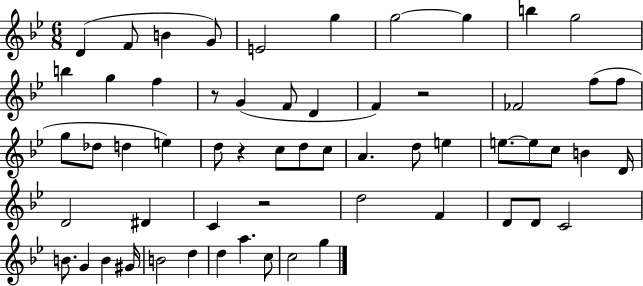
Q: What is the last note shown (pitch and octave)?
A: G5